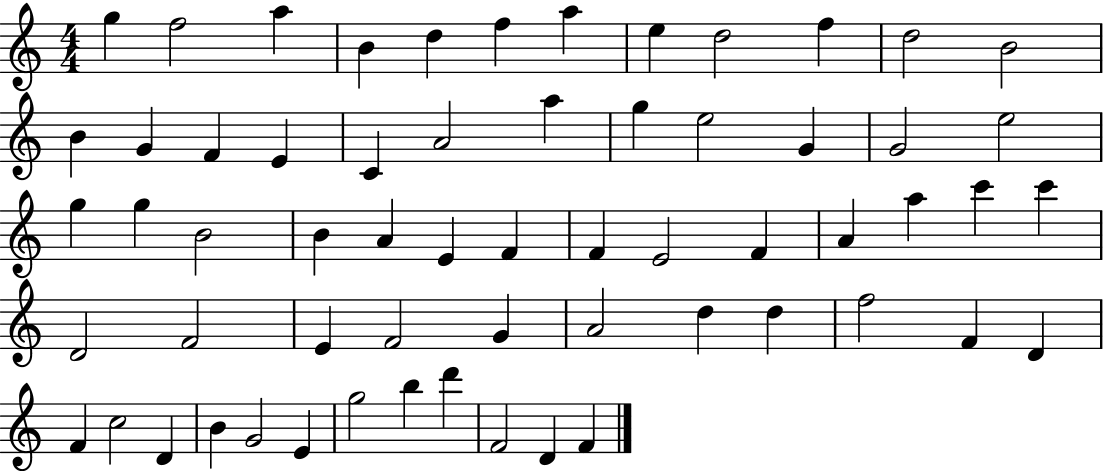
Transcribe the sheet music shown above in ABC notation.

X:1
T:
M:4/4
L:1/8
K:C
g2 f4 a2 | B2 d2 f2 a2 | e2 d4 f2 | d4 B4 |
B2 G2 F2 E2 | C2 A4 a2 | g2 e4 G2 | G4 e4 |
g2 g2 B4 | B2 A2 E2 F2 | F2 E4 F2 | A2 a2 c'2 c'2 |
D4 F4 | E2 F4 G2 | A4 d2 d2 | f4 F2 D2 |
F2 c4 D2 | B2 G4 E2 | g4 b2 d'2 | F4 D2 F2 |]